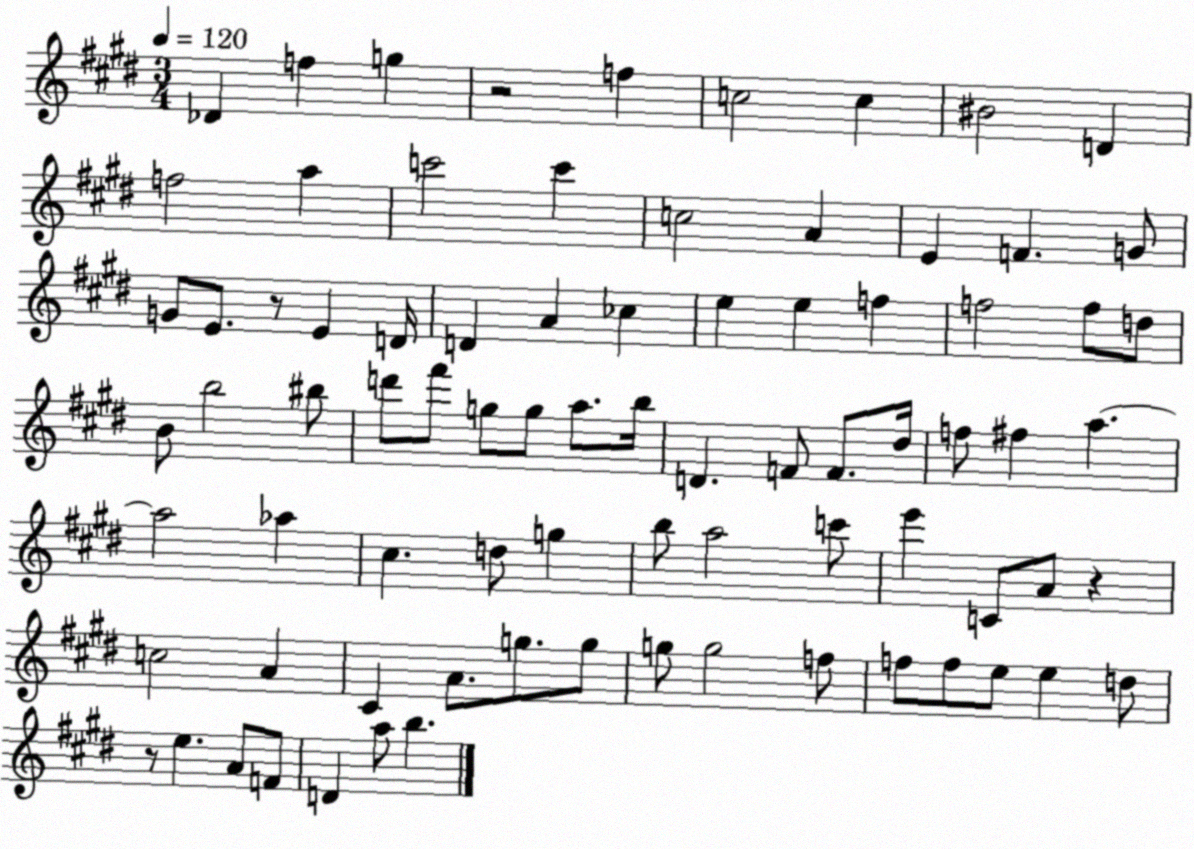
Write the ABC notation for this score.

X:1
T:
M:3/4
L:1/8
Q:1/4=120
K:E
_D2 =f2 =g2 | z4 =f2 | =c4 =c2 | ^B4 =D2 |
=f4 a2 | =c'4 =c'2 | =c4 A2 | E2 =F3 =G |
=G E3/2 z E2 =D/2 | =D2 A2 _c2 | e2 e2 =f2 | =f4 =f =d |
B b4 ^b | =d' f' =g =g a3/2 b/2 | =D3 =F =F3/2 ^d/2 | =f ^f2 a3- |
a4 _a2 | c3 =d =g2 | b a4 =c' | e'2 =C A z2 |
=c4 A2 | C2 A3/2 =g3/2 =g | =g =g4 =f | =f =f e e2 =d |
z e3 A =F | =D2 a b3 |]